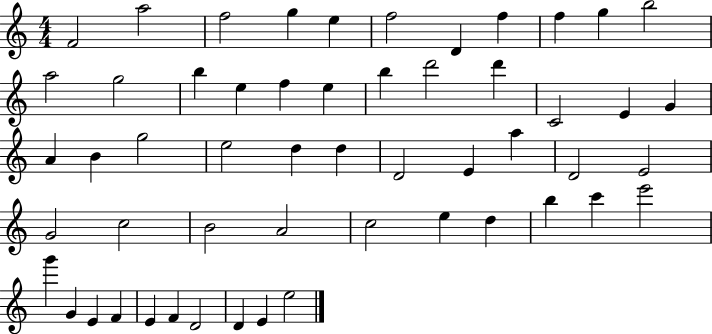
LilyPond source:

{
  \clef treble
  \numericTimeSignature
  \time 4/4
  \key c \major
  f'2 a''2 | f''2 g''4 e''4 | f''2 d'4 f''4 | f''4 g''4 b''2 | \break a''2 g''2 | b''4 e''4 f''4 e''4 | b''4 d'''2 d'''4 | c'2 e'4 g'4 | \break a'4 b'4 g''2 | e''2 d''4 d''4 | d'2 e'4 a''4 | d'2 e'2 | \break g'2 c''2 | b'2 a'2 | c''2 e''4 d''4 | b''4 c'''4 e'''2 | \break g'''4 g'4 e'4 f'4 | e'4 f'4 d'2 | d'4 e'4 e''2 | \bar "|."
}